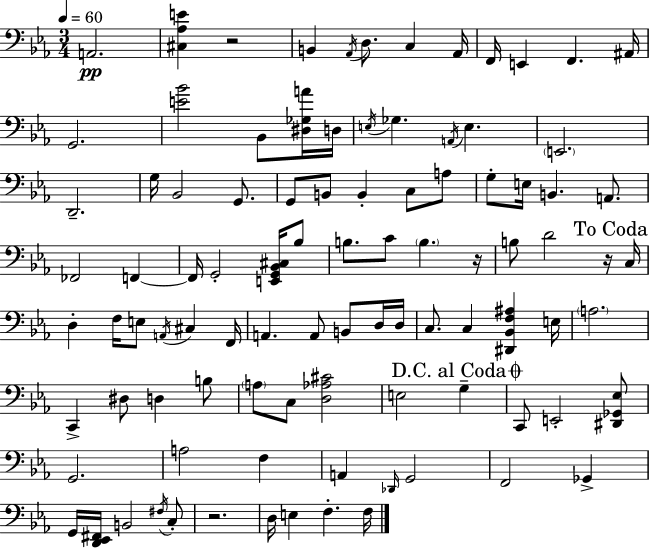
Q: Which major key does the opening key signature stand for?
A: Eb major